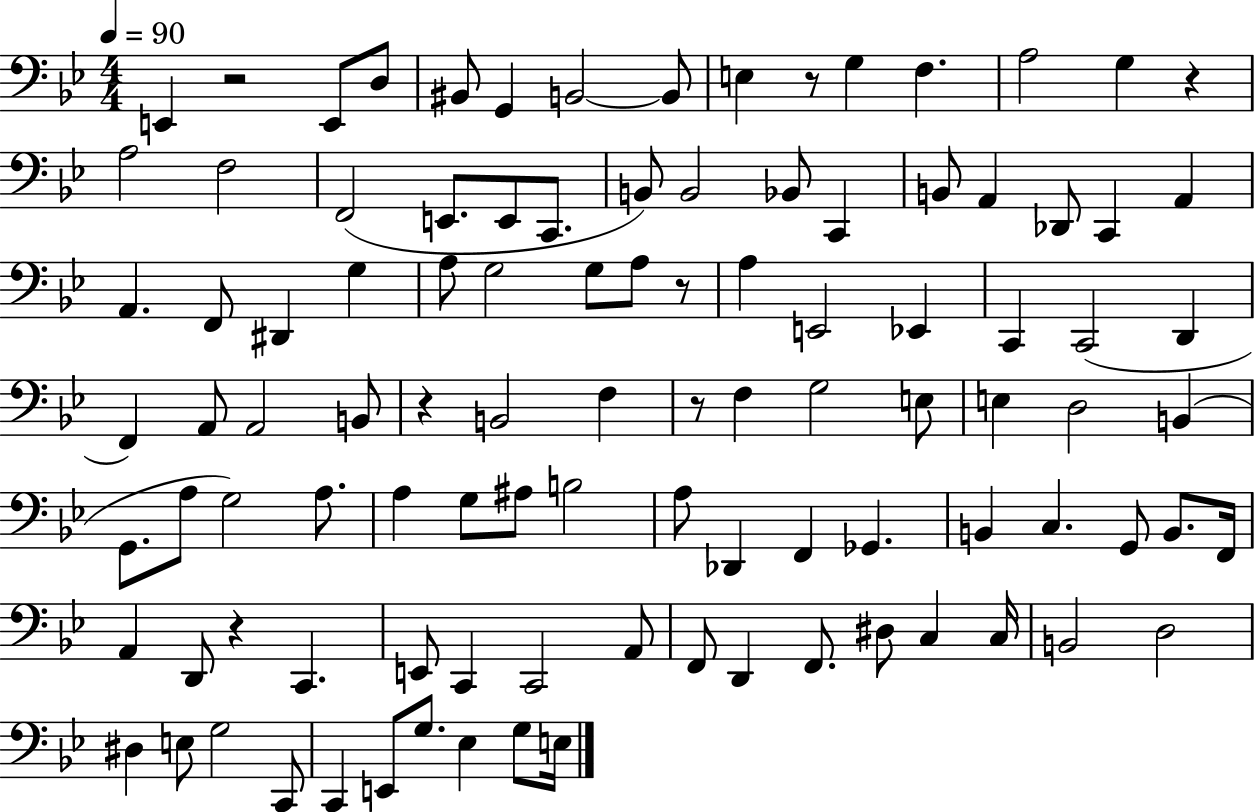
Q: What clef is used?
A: bass